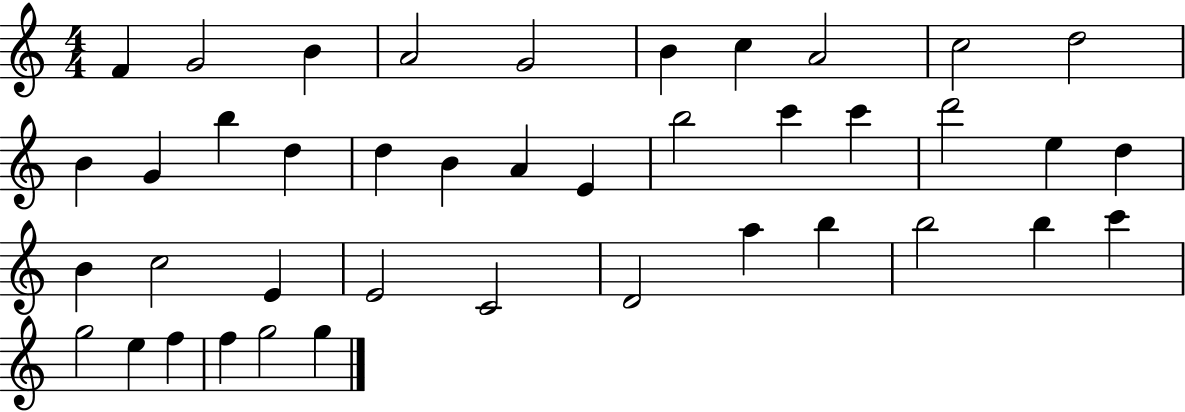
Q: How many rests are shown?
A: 0